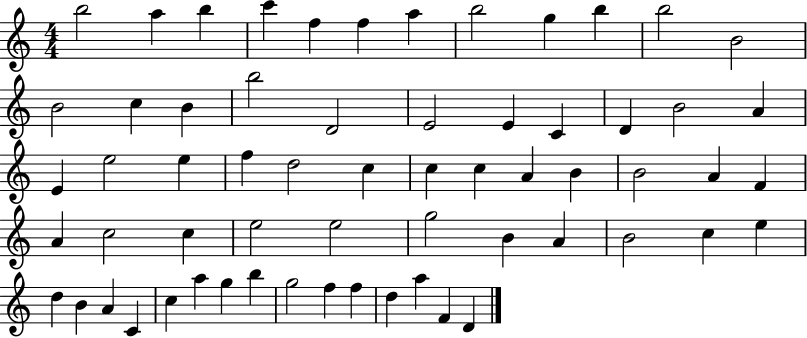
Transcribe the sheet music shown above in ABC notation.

X:1
T:
M:4/4
L:1/8
K:C
b4 a2 b2 | c'2 f2 f2 a2 | b4 g2 b2 | b4 B4 |
B4 c2 B2 | b4 D4 | E4 E2 C2 | D2 B4 A2 |
E2 e4 e2 | f2 d4 c2 | c2 c2 A2 B2 | B4 A2 F2 |
A2 c4 c2 | e4 e4 | g4 B2 A2 | B4 c2 e2 |
d2 B2 A2 C2 | c2 a2 g2 b2 | g4 f2 f2 | d2 a2 F2 D2 |]